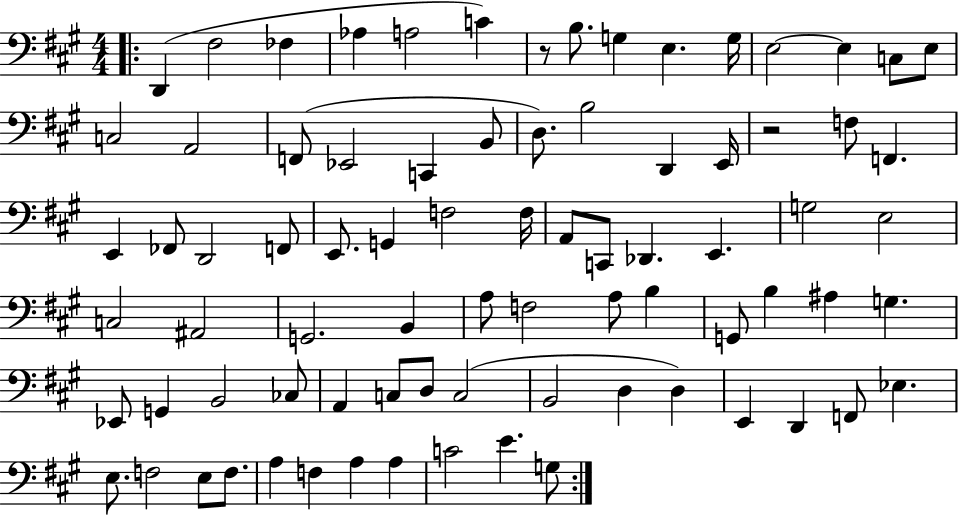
{
  \clef bass
  \numericTimeSignature
  \time 4/4
  \key a \major
  \repeat volta 2 { \bar ".|:" d,4( fis2 fes4 | aes4 a2 c'4) | r8 b8. g4 e4. g16 | e2~ e4 c8 e8 | \break c2 a,2 | f,8( ees,2 c,4 b,8 | d8.) b2 d,4 e,16 | r2 f8 f,4. | \break e,4 fes,8 d,2 f,8 | e,8. g,4 f2 f16 | a,8 c,8 des,4. e,4. | g2 e2 | \break c2 ais,2 | g,2. b,4 | a8 f2 a8 b4 | g,8 b4 ais4 g4. | \break ees,8 g,4 b,2 ces8 | a,4 c8 d8 c2( | b,2 d4 d4) | e,4 d,4 f,8 ees4. | \break e8. f2 e8 f8. | a4 f4 a4 a4 | c'2 e'4. g8 | }
}